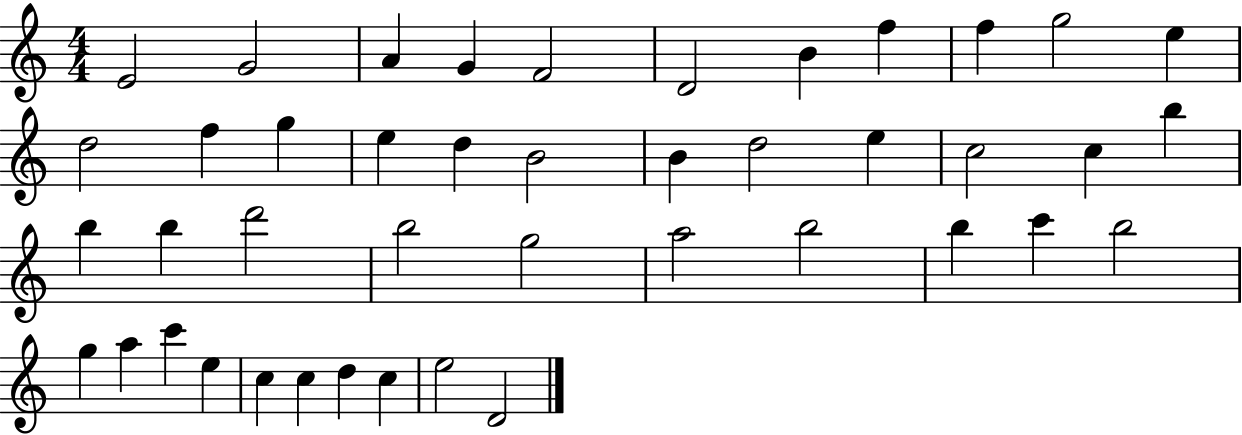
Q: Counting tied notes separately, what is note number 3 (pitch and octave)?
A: A4